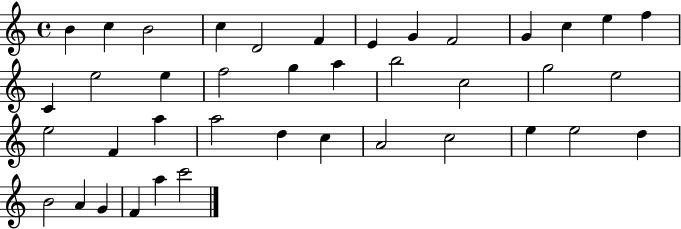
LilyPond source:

{
  \clef treble
  \time 4/4
  \defaultTimeSignature
  \key c \major
  b'4 c''4 b'2 | c''4 d'2 f'4 | e'4 g'4 f'2 | g'4 c''4 e''4 f''4 | \break c'4 e''2 e''4 | f''2 g''4 a''4 | b''2 c''2 | g''2 e''2 | \break e''2 f'4 a''4 | a''2 d''4 c''4 | a'2 c''2 | e''4 e''2 d''4 | \break b'2 a'4 g'4 | f'4 a''4 c'''2 | \bar "|."
}